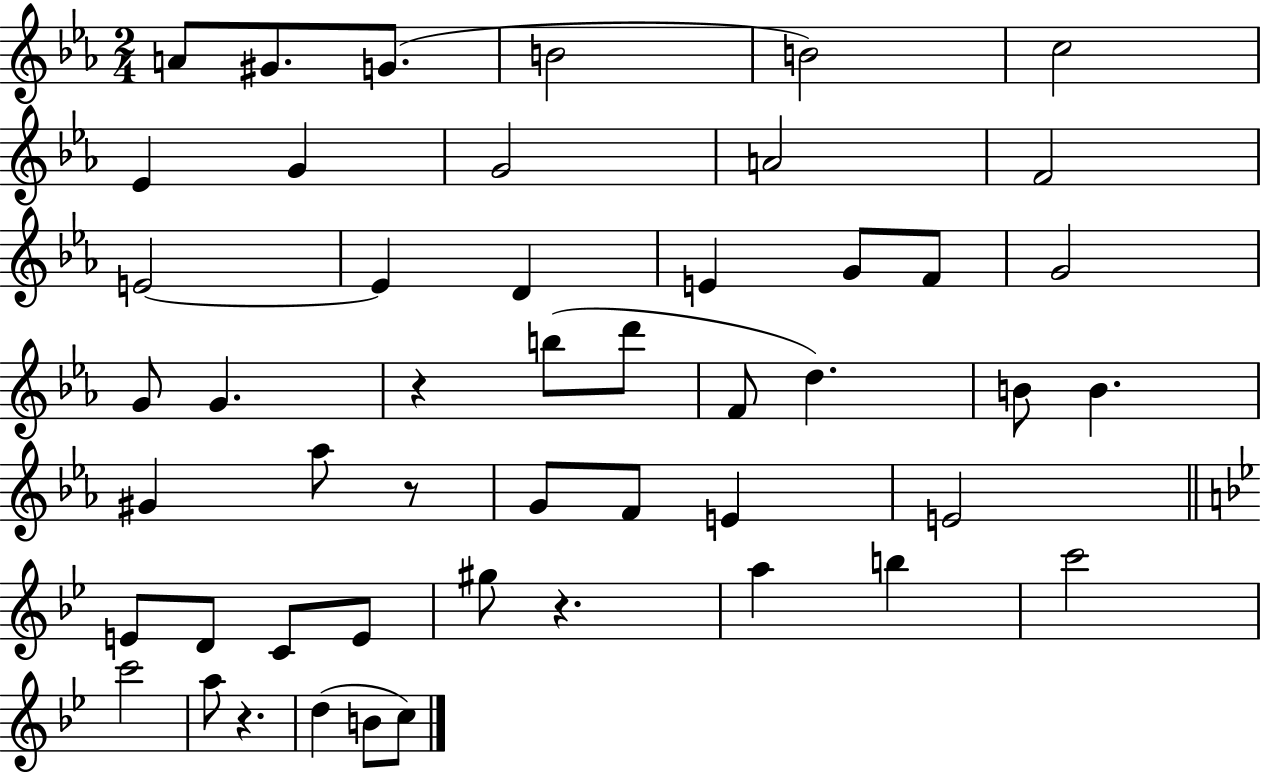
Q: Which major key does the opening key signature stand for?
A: Eb major